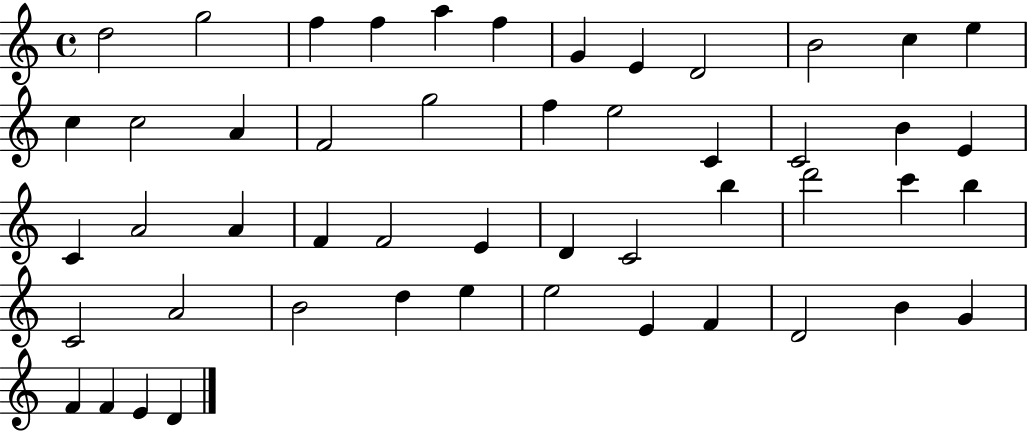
D5/h G5/h F5/q F5/q A5/q F5/q G4/q E4/q D4/h B4/h C5/q E5/q C5/q C5/h A4/q F4/h G5/h F5/q E5/h C4/q C4/h B4/q E4/q C4/q A4/h A4/q F4/q F4/h E4/q D4/q C4/h B5/q D6/h C6/q B5/q C4/h A4/h B4/h D5/q E5/q E5/h E4/q F4/q D4/h B4/q G4/q F4/q F4/q E4/q D4/q